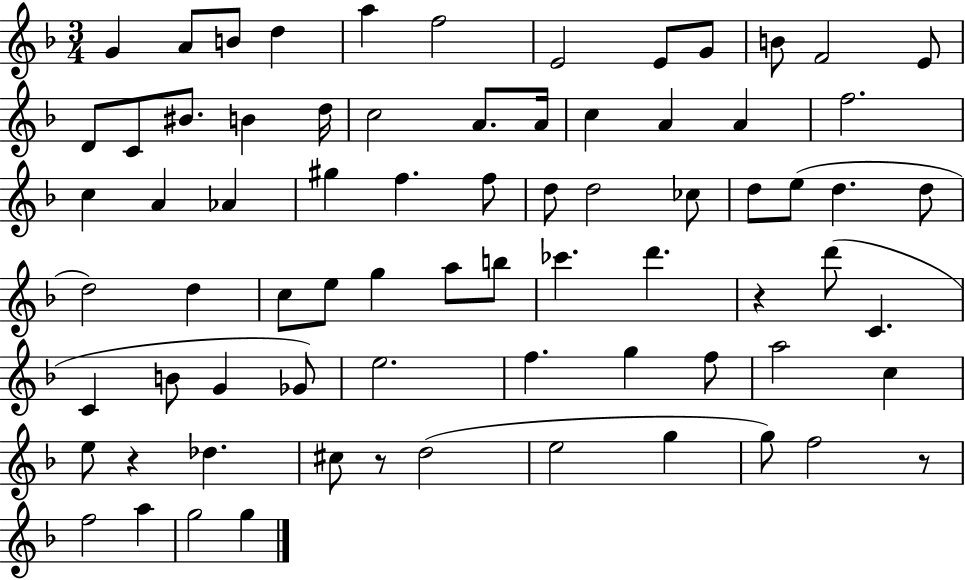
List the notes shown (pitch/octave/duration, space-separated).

G4/q A4/e B4/e D5/q A5/q F5/h E4/h E4/e G4/e B4/e F4/h E4/e D4/e C4/e B#4/e. B4/q D5/s C5/h A4/e. A4/s C5/q A4/q A4/q F5/h. C5/q A4/q Ab4/q G#5/q F5/q. F5/e D5/e D5/h Cb5/e D5/e E5/e D5/q. D5/e D5/h D5/q C5/e E5/e G5/q A5/e B5/e Cb6/q. D6/q. R/q D6/e C4/q. C4/q B4/e G4/q Gb4/e E5/h. F5/q. G5/q F5/e A5/h C5/q E5/e R/q Db5/q. C#5/e R/e D5/h E5/h G5/q G5/e F5/h R/e F5/h A5/q G5/h G5/q